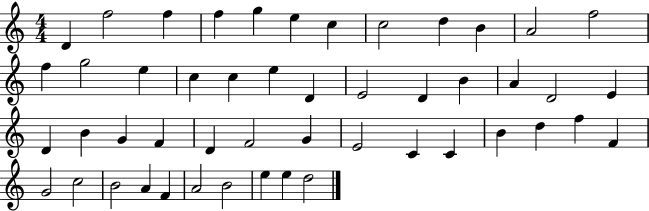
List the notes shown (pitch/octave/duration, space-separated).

D4/q F5/h F5/q F5/q G5/q E5/q C5/q C5/h D5/q B4/q A4/h F5/h F5/q G5/h E5/q C5/q C5/q E5/q D4/q E4/h D4/q B4/q A4/q D4/h E4/q D4/q B4/q G4/q F4/q D4/q F4/h G4/q E4/h C4/q C4/q B4/q D5/q F5/q F4/q G4/h C5/h B4/h A4/q F4/q A4/h B4/h E5/q E5/q D5/h